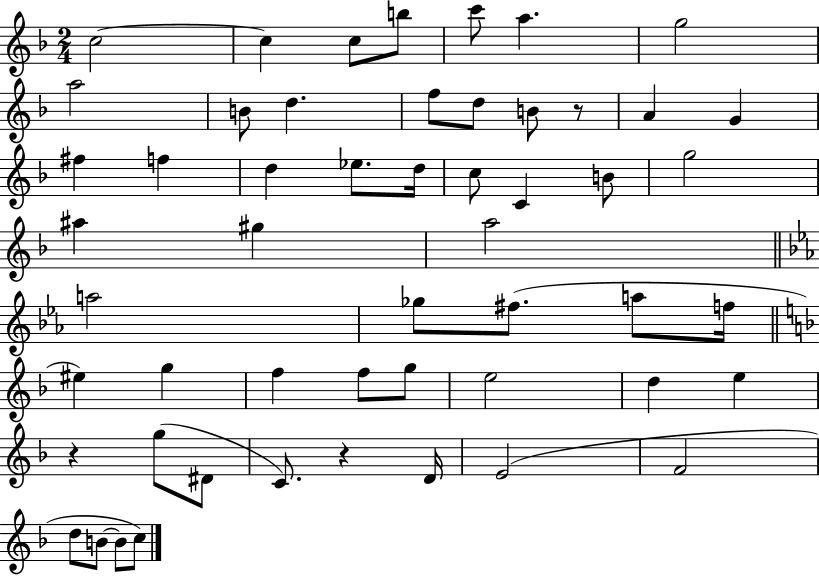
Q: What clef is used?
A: treble